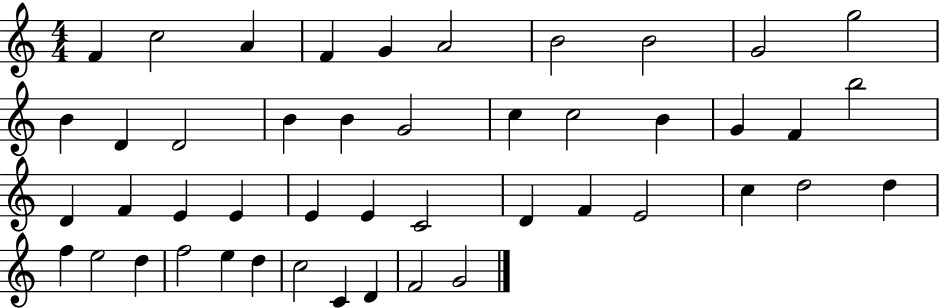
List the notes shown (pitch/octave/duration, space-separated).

F4/q C5/h A4/q F4/q G4/q A4/h B4/h B4/h G4/h G5/h B4/q D4/q D4/h B4/q B4/q G4/h C5/q C5/h B4/q G4/q F4/q B5/h D4/q F4/q E4/q E4/q E4/q E4/q C4/h D4/q F4/q E4/h C5/q D5/h D5/q F5/q E5/h D5/q F5/h E5/q D5/q C5/h C4/q D4/q F4/h G4/h